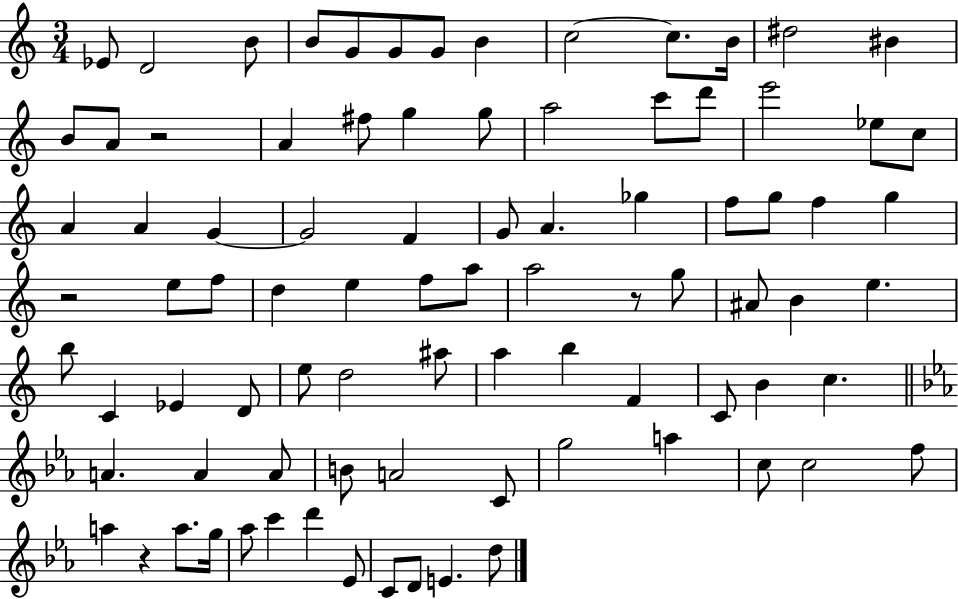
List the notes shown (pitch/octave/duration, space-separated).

Eb4/e D4/h B4/e B4/e G4/e G4/e G4/e B4/q C5/h C5/e. B4/s D#5/h B#4/q B4/e A4/e R/h A4/q F#5/e G5/q G5/e A5/h C6/e D6/e E6/h Eb5/e C5/e A4/q A4/q G4/q G4/h F4/q G4/e A4/q. Gb5/q F5/e G5/e F5/q G5/q R/h E5/e F5/e D5/q E5/q F5/e A5/e A5/h R/e G5/e A#4/e B4/q E5/q. B5/e C4/q Eb4/q D4/e E5/e D5/h A#5/e A5/q B5/q F4/q C4/e B4/q C5/q. A4/q. A4/q A4/e B4/e A4/h C4/e G5/h A5/q C5/e C5/h F5/e A5/q R/q A5/e. G5/s Ab5/e C6/q D6/q Eb4/e C4/e D4/e E4/q. D5/e